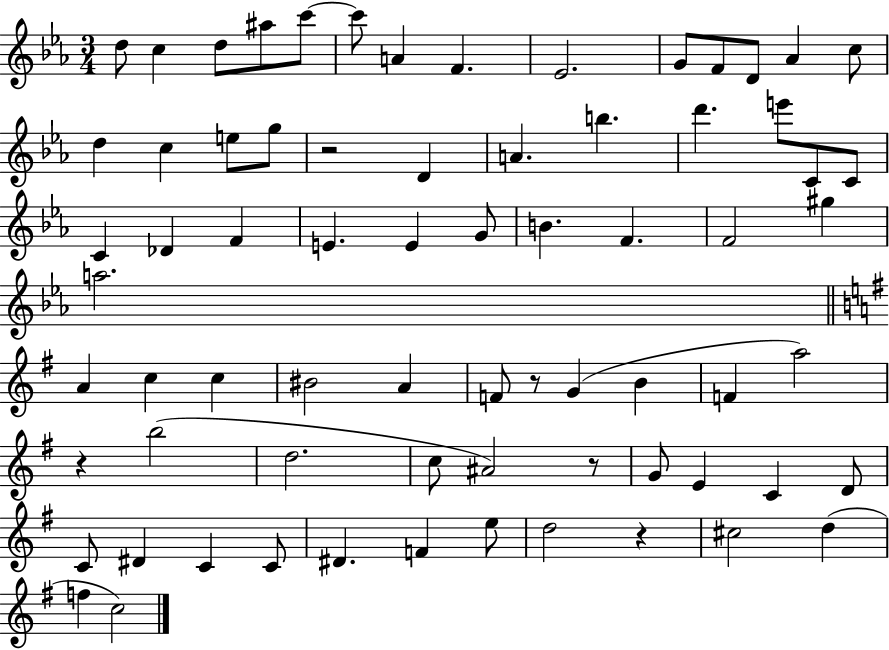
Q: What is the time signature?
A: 3/4